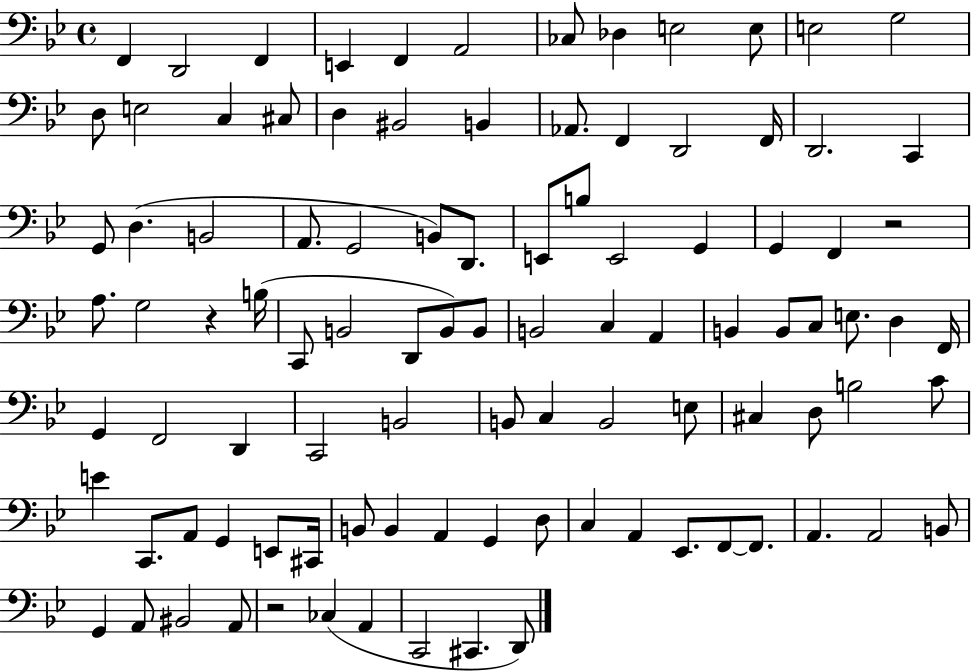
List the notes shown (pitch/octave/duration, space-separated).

F2/q D2/h F2/q E2/q F2/q A2/h Cb3/e Db3/q E3/h E3/e E3/h G3/h D3/e E3/h C3/q C#3/e D3/q B#2/h B2/q Ab2/e. F2/q D2/h F2/s D2/h. C2/q G2/e D3/q. B2/h A2/e. G2/h B2/e D2/e. E2/e B3/e E2/h G2/q G2/q F2/q R/h A3/e. G3/h R/q B3/s C2/e B2/h D2/e B2/e B2/e B2/h C3/q A2/q B2/q B2/e C3/e E3/e. D3/q F2/s G2/q F2/h D2/q C2/h B2/h B2/e C3/q B2/h E3/e C#3/q D3/e B3/h C4/e E4/q C2/e. A2/e G2/q E2/e C#2/s B2/e B2/q A2/q G2/q D3/e C3/q A2/q Eb2/e. F2/e F2/e. A2/q. A2/h B2/e G2/q A2/e B#2/h A2/e R/h Cb3/q A2/q C2/h C#2/q. D2/e